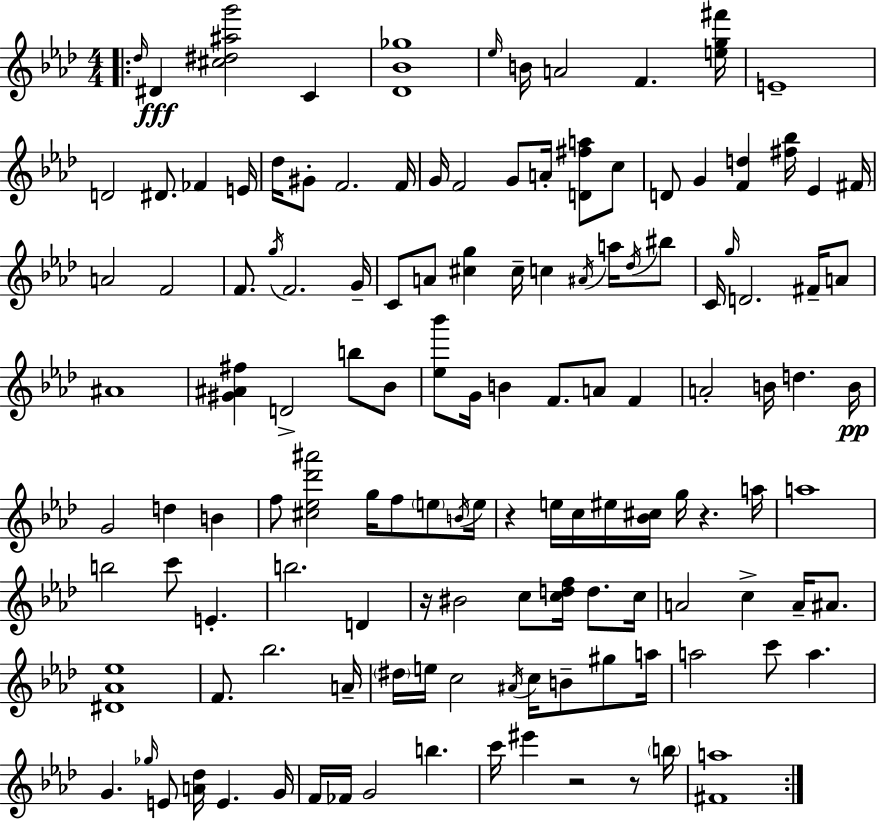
{
  \clef treble
  \numericTimeSignature
  \time 4/4
  \key aes \major
  \repeat volta 2 { \bar ".|:" \grace { des''16 }\fff dis'4 <cis'' dis'' ais'' g'''>2 c'4 | <des' bes' ges''>1 | \grace { ees''16 } b'16 a'2 f'4. <e'' g'' fis'''>16 | e'1-- | \break d'2 dis'8. fes'4 e'16 | des''16 gis'8-. f'2. f'16 | g'16 f'2 g'8 a'16-. <d' fis'' a''>8 c''8 | d'8 g'4 <f' d''>4 <fis'' bes''>16 ees'4 fis'16 | \break a'2 f'2 | f'8. \acciaccatura { g''16 } f'2. g'16-- | c'8 a'8 <cis'' g''>4 cis''16-- c''4 \acciaccatura { ais'16 } a''16 \acciaccatura { des''16 } bis''8 | c'16 \grace { g''16 } d'2. fis'16-- a'8 | \break ais'1 | <gis' ais' fis''>4 d'2-> b''8 bes'8 | <ees'' bes'''>8 g'16 b'4 f'8. a'8 f'4 | a'2-. b'16 d''4. b'16\pp | \break g'2 d''4 b'4 | f''8 <cis'' ees'' des''' ais'''>2 g''16 f''8 \parenthesize e''8 \acciaccatura { b'16 } e''16 | r4 e''16 c''16 eis''16 <bes' cis''>16 g''16 r4. a''16 | a''1 | \break b''2 c'''8 e'4.-. | b''2. d'4 | r16 bis'2 c''8 <c'' d'' f''>16 d''8. c''16 | a'2 c''4-> a'16-- ais'8. | \break <dis' aes' ees''>1 | f'8. bes''2. a'16-- | \parenthesize dis''16 e''16 c''2 \acciaccatura { ais'16 } c''16 b'8-- gis''8 a''16 | a''2 c'''8 a''4. | \break g'4. \grace { ges''16 } e'8 <a' des''>16 e'4. g'16 | f'16 fes'16 g'2 b''4. | c'''16 eis'''4 r2 r8 \parenthesize b''16 | <fis' a''>1 | \break }
}